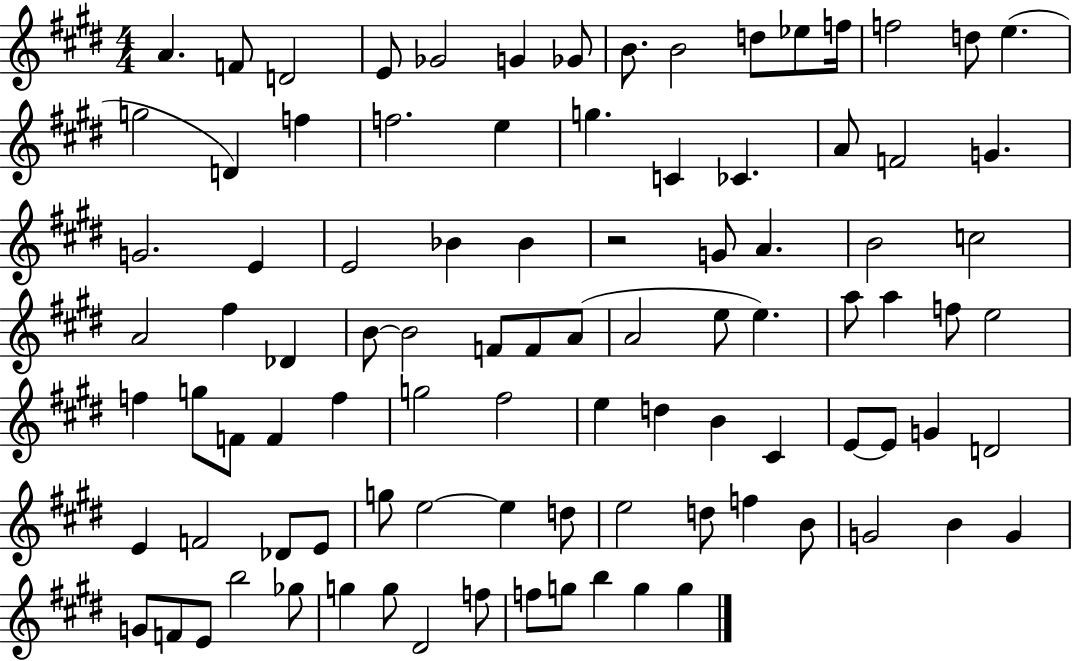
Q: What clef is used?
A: treble